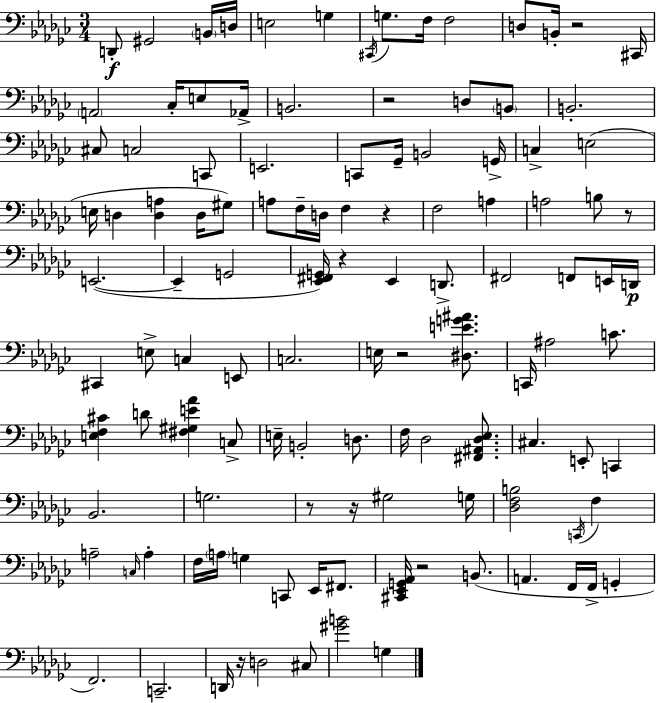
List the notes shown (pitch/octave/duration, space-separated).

D2/e G#2/h B2/s D3/s E3/h G3/q {C#2/s} G3/e. F3/s F3/h D3/e B2/s R/h C#2/s A2/h Cb3/s E3/e Ab2/s B2/h. R/h D3/e B2/e B2/h. C#3/e C3/h C2/e E2/h. C2/e Gb2/s B2/h G2/s C3/q E3/h E3/s D3/q [D3,A3]/q D3/s G#3/e A3/e F3/s D3/s F3/q R/q F3/h A3/q A3/h B3/e R/e E2/h. E2/q G2/h [Eb2,F#2,G2]/s R/q Eb2/q D2/e. F#2/h F2/e E2/s D2/s C#2/q E3/e C3/q E2/e C3/h. E3/s R/h [D#3,E4,G4,A#4]/e. C2/s A#3/h C4/e. [E3,F3,C#4]/q D4/e [F#3,G#3,E4,Ab4]/q C3/e E3/s B2/h D3/e. F3/s Db3/h [F#2,A#2,Db3,Eb3]/e. C#3/q. E2/e C2/q Bb2/h. G3/h. R/e R/s G#3/h G3/s [Db3,F3,B3]/h {C2/s} F3/q A3/h {C3/s} A3/q F3/s A3/s G3/q C2/e Eb2/s F#2/e. [C#2,Eb2,G2,Ab2]/s R/h B2/e. A2/q. F2/s F2/s G2/q F2/h. C2/h. D2/s R/s D3/h C#3/e [G#4,B4]/h G3/q